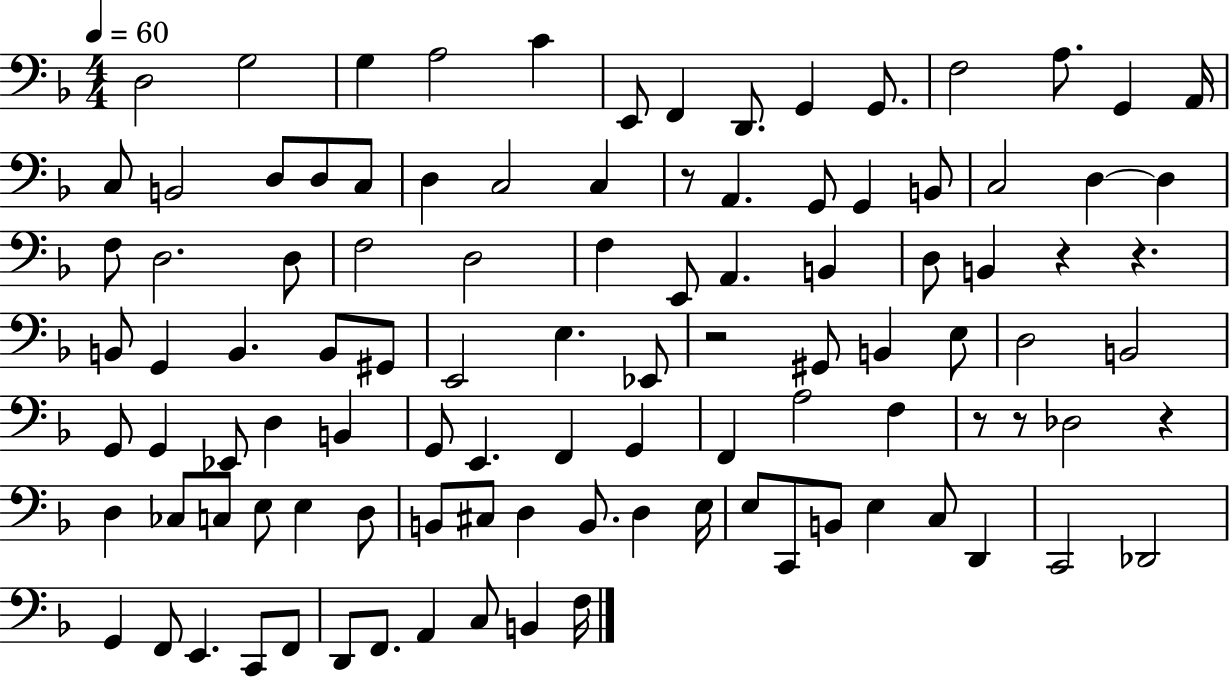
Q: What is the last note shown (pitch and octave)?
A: F3